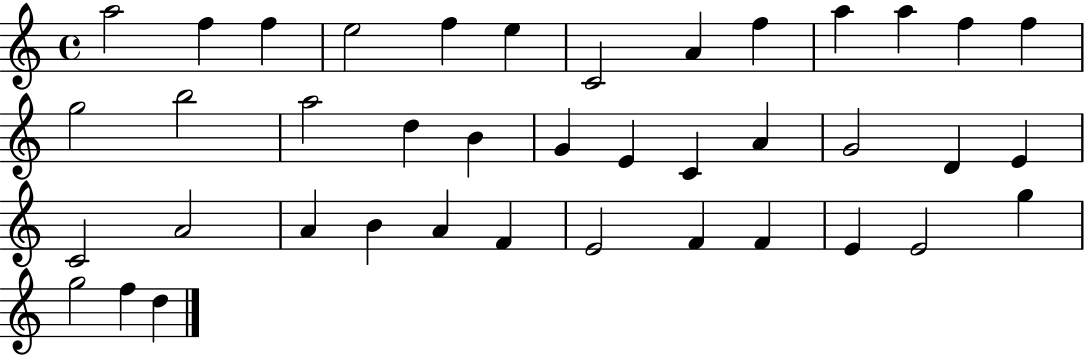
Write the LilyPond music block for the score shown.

{
  \clef treble
  \time 4/4
  \defaultTimeSignature
  \key c \major
  a''2 f''4 f''4 | e''2 f''4 e''4 | c'2 a'4 f''4 | a''4 a''4 f''4 f''4 | \break g''2 b''2 | a''2 d''4 b'4 | g'4 e'4 c'4 a'4 | g'2 d'4 e'4 | \break c'2 a'2 | a'4 b'4 a'4 f'4 | e'2 f'4 f'4 | e'4 e'2 g''4 | \break g''2 f''4 d''4 | \bar "|."
}